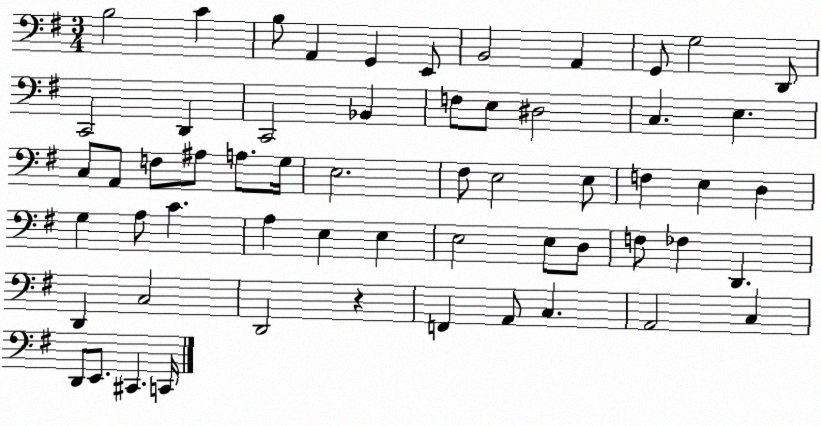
X:1
T:
M:3/4
L:1/8
K:G clef=bass
B,4 C2 | B, A,,2 G,,2 E,, | B,,4 A,,2 | G,, G,4 D,, |
C,,4 D,,2 | C,,4 _B,,2 | =F, E, ^D,4 | C,3 E,3 |
C, A,, =F, ^A, =A,3/2 G,/2 | E,6 | F, E,4 E, | =F,2 E,2 D,2 |
G,2 A, C3 | A,2 E,2 E,2 | E,4 E, D, | =F, _F,2 D,,3 |
D,,2 C,4 | D,,4 z2 | =F,,2 A,, C,3 | A,,4 C,2 |
D,, E,,3/2 ^C,,3 =C,,/2 |]